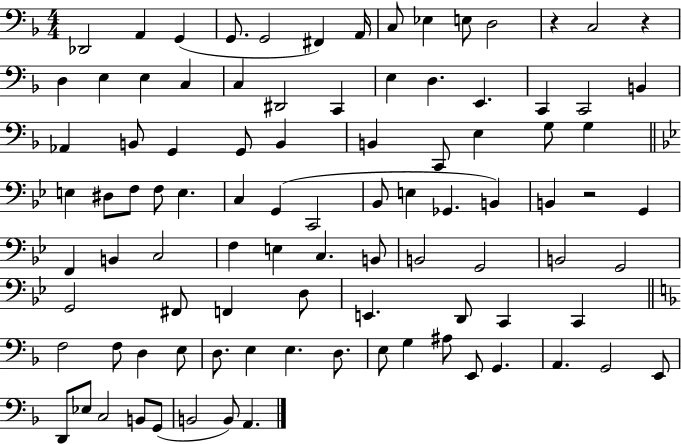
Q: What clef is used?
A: bass